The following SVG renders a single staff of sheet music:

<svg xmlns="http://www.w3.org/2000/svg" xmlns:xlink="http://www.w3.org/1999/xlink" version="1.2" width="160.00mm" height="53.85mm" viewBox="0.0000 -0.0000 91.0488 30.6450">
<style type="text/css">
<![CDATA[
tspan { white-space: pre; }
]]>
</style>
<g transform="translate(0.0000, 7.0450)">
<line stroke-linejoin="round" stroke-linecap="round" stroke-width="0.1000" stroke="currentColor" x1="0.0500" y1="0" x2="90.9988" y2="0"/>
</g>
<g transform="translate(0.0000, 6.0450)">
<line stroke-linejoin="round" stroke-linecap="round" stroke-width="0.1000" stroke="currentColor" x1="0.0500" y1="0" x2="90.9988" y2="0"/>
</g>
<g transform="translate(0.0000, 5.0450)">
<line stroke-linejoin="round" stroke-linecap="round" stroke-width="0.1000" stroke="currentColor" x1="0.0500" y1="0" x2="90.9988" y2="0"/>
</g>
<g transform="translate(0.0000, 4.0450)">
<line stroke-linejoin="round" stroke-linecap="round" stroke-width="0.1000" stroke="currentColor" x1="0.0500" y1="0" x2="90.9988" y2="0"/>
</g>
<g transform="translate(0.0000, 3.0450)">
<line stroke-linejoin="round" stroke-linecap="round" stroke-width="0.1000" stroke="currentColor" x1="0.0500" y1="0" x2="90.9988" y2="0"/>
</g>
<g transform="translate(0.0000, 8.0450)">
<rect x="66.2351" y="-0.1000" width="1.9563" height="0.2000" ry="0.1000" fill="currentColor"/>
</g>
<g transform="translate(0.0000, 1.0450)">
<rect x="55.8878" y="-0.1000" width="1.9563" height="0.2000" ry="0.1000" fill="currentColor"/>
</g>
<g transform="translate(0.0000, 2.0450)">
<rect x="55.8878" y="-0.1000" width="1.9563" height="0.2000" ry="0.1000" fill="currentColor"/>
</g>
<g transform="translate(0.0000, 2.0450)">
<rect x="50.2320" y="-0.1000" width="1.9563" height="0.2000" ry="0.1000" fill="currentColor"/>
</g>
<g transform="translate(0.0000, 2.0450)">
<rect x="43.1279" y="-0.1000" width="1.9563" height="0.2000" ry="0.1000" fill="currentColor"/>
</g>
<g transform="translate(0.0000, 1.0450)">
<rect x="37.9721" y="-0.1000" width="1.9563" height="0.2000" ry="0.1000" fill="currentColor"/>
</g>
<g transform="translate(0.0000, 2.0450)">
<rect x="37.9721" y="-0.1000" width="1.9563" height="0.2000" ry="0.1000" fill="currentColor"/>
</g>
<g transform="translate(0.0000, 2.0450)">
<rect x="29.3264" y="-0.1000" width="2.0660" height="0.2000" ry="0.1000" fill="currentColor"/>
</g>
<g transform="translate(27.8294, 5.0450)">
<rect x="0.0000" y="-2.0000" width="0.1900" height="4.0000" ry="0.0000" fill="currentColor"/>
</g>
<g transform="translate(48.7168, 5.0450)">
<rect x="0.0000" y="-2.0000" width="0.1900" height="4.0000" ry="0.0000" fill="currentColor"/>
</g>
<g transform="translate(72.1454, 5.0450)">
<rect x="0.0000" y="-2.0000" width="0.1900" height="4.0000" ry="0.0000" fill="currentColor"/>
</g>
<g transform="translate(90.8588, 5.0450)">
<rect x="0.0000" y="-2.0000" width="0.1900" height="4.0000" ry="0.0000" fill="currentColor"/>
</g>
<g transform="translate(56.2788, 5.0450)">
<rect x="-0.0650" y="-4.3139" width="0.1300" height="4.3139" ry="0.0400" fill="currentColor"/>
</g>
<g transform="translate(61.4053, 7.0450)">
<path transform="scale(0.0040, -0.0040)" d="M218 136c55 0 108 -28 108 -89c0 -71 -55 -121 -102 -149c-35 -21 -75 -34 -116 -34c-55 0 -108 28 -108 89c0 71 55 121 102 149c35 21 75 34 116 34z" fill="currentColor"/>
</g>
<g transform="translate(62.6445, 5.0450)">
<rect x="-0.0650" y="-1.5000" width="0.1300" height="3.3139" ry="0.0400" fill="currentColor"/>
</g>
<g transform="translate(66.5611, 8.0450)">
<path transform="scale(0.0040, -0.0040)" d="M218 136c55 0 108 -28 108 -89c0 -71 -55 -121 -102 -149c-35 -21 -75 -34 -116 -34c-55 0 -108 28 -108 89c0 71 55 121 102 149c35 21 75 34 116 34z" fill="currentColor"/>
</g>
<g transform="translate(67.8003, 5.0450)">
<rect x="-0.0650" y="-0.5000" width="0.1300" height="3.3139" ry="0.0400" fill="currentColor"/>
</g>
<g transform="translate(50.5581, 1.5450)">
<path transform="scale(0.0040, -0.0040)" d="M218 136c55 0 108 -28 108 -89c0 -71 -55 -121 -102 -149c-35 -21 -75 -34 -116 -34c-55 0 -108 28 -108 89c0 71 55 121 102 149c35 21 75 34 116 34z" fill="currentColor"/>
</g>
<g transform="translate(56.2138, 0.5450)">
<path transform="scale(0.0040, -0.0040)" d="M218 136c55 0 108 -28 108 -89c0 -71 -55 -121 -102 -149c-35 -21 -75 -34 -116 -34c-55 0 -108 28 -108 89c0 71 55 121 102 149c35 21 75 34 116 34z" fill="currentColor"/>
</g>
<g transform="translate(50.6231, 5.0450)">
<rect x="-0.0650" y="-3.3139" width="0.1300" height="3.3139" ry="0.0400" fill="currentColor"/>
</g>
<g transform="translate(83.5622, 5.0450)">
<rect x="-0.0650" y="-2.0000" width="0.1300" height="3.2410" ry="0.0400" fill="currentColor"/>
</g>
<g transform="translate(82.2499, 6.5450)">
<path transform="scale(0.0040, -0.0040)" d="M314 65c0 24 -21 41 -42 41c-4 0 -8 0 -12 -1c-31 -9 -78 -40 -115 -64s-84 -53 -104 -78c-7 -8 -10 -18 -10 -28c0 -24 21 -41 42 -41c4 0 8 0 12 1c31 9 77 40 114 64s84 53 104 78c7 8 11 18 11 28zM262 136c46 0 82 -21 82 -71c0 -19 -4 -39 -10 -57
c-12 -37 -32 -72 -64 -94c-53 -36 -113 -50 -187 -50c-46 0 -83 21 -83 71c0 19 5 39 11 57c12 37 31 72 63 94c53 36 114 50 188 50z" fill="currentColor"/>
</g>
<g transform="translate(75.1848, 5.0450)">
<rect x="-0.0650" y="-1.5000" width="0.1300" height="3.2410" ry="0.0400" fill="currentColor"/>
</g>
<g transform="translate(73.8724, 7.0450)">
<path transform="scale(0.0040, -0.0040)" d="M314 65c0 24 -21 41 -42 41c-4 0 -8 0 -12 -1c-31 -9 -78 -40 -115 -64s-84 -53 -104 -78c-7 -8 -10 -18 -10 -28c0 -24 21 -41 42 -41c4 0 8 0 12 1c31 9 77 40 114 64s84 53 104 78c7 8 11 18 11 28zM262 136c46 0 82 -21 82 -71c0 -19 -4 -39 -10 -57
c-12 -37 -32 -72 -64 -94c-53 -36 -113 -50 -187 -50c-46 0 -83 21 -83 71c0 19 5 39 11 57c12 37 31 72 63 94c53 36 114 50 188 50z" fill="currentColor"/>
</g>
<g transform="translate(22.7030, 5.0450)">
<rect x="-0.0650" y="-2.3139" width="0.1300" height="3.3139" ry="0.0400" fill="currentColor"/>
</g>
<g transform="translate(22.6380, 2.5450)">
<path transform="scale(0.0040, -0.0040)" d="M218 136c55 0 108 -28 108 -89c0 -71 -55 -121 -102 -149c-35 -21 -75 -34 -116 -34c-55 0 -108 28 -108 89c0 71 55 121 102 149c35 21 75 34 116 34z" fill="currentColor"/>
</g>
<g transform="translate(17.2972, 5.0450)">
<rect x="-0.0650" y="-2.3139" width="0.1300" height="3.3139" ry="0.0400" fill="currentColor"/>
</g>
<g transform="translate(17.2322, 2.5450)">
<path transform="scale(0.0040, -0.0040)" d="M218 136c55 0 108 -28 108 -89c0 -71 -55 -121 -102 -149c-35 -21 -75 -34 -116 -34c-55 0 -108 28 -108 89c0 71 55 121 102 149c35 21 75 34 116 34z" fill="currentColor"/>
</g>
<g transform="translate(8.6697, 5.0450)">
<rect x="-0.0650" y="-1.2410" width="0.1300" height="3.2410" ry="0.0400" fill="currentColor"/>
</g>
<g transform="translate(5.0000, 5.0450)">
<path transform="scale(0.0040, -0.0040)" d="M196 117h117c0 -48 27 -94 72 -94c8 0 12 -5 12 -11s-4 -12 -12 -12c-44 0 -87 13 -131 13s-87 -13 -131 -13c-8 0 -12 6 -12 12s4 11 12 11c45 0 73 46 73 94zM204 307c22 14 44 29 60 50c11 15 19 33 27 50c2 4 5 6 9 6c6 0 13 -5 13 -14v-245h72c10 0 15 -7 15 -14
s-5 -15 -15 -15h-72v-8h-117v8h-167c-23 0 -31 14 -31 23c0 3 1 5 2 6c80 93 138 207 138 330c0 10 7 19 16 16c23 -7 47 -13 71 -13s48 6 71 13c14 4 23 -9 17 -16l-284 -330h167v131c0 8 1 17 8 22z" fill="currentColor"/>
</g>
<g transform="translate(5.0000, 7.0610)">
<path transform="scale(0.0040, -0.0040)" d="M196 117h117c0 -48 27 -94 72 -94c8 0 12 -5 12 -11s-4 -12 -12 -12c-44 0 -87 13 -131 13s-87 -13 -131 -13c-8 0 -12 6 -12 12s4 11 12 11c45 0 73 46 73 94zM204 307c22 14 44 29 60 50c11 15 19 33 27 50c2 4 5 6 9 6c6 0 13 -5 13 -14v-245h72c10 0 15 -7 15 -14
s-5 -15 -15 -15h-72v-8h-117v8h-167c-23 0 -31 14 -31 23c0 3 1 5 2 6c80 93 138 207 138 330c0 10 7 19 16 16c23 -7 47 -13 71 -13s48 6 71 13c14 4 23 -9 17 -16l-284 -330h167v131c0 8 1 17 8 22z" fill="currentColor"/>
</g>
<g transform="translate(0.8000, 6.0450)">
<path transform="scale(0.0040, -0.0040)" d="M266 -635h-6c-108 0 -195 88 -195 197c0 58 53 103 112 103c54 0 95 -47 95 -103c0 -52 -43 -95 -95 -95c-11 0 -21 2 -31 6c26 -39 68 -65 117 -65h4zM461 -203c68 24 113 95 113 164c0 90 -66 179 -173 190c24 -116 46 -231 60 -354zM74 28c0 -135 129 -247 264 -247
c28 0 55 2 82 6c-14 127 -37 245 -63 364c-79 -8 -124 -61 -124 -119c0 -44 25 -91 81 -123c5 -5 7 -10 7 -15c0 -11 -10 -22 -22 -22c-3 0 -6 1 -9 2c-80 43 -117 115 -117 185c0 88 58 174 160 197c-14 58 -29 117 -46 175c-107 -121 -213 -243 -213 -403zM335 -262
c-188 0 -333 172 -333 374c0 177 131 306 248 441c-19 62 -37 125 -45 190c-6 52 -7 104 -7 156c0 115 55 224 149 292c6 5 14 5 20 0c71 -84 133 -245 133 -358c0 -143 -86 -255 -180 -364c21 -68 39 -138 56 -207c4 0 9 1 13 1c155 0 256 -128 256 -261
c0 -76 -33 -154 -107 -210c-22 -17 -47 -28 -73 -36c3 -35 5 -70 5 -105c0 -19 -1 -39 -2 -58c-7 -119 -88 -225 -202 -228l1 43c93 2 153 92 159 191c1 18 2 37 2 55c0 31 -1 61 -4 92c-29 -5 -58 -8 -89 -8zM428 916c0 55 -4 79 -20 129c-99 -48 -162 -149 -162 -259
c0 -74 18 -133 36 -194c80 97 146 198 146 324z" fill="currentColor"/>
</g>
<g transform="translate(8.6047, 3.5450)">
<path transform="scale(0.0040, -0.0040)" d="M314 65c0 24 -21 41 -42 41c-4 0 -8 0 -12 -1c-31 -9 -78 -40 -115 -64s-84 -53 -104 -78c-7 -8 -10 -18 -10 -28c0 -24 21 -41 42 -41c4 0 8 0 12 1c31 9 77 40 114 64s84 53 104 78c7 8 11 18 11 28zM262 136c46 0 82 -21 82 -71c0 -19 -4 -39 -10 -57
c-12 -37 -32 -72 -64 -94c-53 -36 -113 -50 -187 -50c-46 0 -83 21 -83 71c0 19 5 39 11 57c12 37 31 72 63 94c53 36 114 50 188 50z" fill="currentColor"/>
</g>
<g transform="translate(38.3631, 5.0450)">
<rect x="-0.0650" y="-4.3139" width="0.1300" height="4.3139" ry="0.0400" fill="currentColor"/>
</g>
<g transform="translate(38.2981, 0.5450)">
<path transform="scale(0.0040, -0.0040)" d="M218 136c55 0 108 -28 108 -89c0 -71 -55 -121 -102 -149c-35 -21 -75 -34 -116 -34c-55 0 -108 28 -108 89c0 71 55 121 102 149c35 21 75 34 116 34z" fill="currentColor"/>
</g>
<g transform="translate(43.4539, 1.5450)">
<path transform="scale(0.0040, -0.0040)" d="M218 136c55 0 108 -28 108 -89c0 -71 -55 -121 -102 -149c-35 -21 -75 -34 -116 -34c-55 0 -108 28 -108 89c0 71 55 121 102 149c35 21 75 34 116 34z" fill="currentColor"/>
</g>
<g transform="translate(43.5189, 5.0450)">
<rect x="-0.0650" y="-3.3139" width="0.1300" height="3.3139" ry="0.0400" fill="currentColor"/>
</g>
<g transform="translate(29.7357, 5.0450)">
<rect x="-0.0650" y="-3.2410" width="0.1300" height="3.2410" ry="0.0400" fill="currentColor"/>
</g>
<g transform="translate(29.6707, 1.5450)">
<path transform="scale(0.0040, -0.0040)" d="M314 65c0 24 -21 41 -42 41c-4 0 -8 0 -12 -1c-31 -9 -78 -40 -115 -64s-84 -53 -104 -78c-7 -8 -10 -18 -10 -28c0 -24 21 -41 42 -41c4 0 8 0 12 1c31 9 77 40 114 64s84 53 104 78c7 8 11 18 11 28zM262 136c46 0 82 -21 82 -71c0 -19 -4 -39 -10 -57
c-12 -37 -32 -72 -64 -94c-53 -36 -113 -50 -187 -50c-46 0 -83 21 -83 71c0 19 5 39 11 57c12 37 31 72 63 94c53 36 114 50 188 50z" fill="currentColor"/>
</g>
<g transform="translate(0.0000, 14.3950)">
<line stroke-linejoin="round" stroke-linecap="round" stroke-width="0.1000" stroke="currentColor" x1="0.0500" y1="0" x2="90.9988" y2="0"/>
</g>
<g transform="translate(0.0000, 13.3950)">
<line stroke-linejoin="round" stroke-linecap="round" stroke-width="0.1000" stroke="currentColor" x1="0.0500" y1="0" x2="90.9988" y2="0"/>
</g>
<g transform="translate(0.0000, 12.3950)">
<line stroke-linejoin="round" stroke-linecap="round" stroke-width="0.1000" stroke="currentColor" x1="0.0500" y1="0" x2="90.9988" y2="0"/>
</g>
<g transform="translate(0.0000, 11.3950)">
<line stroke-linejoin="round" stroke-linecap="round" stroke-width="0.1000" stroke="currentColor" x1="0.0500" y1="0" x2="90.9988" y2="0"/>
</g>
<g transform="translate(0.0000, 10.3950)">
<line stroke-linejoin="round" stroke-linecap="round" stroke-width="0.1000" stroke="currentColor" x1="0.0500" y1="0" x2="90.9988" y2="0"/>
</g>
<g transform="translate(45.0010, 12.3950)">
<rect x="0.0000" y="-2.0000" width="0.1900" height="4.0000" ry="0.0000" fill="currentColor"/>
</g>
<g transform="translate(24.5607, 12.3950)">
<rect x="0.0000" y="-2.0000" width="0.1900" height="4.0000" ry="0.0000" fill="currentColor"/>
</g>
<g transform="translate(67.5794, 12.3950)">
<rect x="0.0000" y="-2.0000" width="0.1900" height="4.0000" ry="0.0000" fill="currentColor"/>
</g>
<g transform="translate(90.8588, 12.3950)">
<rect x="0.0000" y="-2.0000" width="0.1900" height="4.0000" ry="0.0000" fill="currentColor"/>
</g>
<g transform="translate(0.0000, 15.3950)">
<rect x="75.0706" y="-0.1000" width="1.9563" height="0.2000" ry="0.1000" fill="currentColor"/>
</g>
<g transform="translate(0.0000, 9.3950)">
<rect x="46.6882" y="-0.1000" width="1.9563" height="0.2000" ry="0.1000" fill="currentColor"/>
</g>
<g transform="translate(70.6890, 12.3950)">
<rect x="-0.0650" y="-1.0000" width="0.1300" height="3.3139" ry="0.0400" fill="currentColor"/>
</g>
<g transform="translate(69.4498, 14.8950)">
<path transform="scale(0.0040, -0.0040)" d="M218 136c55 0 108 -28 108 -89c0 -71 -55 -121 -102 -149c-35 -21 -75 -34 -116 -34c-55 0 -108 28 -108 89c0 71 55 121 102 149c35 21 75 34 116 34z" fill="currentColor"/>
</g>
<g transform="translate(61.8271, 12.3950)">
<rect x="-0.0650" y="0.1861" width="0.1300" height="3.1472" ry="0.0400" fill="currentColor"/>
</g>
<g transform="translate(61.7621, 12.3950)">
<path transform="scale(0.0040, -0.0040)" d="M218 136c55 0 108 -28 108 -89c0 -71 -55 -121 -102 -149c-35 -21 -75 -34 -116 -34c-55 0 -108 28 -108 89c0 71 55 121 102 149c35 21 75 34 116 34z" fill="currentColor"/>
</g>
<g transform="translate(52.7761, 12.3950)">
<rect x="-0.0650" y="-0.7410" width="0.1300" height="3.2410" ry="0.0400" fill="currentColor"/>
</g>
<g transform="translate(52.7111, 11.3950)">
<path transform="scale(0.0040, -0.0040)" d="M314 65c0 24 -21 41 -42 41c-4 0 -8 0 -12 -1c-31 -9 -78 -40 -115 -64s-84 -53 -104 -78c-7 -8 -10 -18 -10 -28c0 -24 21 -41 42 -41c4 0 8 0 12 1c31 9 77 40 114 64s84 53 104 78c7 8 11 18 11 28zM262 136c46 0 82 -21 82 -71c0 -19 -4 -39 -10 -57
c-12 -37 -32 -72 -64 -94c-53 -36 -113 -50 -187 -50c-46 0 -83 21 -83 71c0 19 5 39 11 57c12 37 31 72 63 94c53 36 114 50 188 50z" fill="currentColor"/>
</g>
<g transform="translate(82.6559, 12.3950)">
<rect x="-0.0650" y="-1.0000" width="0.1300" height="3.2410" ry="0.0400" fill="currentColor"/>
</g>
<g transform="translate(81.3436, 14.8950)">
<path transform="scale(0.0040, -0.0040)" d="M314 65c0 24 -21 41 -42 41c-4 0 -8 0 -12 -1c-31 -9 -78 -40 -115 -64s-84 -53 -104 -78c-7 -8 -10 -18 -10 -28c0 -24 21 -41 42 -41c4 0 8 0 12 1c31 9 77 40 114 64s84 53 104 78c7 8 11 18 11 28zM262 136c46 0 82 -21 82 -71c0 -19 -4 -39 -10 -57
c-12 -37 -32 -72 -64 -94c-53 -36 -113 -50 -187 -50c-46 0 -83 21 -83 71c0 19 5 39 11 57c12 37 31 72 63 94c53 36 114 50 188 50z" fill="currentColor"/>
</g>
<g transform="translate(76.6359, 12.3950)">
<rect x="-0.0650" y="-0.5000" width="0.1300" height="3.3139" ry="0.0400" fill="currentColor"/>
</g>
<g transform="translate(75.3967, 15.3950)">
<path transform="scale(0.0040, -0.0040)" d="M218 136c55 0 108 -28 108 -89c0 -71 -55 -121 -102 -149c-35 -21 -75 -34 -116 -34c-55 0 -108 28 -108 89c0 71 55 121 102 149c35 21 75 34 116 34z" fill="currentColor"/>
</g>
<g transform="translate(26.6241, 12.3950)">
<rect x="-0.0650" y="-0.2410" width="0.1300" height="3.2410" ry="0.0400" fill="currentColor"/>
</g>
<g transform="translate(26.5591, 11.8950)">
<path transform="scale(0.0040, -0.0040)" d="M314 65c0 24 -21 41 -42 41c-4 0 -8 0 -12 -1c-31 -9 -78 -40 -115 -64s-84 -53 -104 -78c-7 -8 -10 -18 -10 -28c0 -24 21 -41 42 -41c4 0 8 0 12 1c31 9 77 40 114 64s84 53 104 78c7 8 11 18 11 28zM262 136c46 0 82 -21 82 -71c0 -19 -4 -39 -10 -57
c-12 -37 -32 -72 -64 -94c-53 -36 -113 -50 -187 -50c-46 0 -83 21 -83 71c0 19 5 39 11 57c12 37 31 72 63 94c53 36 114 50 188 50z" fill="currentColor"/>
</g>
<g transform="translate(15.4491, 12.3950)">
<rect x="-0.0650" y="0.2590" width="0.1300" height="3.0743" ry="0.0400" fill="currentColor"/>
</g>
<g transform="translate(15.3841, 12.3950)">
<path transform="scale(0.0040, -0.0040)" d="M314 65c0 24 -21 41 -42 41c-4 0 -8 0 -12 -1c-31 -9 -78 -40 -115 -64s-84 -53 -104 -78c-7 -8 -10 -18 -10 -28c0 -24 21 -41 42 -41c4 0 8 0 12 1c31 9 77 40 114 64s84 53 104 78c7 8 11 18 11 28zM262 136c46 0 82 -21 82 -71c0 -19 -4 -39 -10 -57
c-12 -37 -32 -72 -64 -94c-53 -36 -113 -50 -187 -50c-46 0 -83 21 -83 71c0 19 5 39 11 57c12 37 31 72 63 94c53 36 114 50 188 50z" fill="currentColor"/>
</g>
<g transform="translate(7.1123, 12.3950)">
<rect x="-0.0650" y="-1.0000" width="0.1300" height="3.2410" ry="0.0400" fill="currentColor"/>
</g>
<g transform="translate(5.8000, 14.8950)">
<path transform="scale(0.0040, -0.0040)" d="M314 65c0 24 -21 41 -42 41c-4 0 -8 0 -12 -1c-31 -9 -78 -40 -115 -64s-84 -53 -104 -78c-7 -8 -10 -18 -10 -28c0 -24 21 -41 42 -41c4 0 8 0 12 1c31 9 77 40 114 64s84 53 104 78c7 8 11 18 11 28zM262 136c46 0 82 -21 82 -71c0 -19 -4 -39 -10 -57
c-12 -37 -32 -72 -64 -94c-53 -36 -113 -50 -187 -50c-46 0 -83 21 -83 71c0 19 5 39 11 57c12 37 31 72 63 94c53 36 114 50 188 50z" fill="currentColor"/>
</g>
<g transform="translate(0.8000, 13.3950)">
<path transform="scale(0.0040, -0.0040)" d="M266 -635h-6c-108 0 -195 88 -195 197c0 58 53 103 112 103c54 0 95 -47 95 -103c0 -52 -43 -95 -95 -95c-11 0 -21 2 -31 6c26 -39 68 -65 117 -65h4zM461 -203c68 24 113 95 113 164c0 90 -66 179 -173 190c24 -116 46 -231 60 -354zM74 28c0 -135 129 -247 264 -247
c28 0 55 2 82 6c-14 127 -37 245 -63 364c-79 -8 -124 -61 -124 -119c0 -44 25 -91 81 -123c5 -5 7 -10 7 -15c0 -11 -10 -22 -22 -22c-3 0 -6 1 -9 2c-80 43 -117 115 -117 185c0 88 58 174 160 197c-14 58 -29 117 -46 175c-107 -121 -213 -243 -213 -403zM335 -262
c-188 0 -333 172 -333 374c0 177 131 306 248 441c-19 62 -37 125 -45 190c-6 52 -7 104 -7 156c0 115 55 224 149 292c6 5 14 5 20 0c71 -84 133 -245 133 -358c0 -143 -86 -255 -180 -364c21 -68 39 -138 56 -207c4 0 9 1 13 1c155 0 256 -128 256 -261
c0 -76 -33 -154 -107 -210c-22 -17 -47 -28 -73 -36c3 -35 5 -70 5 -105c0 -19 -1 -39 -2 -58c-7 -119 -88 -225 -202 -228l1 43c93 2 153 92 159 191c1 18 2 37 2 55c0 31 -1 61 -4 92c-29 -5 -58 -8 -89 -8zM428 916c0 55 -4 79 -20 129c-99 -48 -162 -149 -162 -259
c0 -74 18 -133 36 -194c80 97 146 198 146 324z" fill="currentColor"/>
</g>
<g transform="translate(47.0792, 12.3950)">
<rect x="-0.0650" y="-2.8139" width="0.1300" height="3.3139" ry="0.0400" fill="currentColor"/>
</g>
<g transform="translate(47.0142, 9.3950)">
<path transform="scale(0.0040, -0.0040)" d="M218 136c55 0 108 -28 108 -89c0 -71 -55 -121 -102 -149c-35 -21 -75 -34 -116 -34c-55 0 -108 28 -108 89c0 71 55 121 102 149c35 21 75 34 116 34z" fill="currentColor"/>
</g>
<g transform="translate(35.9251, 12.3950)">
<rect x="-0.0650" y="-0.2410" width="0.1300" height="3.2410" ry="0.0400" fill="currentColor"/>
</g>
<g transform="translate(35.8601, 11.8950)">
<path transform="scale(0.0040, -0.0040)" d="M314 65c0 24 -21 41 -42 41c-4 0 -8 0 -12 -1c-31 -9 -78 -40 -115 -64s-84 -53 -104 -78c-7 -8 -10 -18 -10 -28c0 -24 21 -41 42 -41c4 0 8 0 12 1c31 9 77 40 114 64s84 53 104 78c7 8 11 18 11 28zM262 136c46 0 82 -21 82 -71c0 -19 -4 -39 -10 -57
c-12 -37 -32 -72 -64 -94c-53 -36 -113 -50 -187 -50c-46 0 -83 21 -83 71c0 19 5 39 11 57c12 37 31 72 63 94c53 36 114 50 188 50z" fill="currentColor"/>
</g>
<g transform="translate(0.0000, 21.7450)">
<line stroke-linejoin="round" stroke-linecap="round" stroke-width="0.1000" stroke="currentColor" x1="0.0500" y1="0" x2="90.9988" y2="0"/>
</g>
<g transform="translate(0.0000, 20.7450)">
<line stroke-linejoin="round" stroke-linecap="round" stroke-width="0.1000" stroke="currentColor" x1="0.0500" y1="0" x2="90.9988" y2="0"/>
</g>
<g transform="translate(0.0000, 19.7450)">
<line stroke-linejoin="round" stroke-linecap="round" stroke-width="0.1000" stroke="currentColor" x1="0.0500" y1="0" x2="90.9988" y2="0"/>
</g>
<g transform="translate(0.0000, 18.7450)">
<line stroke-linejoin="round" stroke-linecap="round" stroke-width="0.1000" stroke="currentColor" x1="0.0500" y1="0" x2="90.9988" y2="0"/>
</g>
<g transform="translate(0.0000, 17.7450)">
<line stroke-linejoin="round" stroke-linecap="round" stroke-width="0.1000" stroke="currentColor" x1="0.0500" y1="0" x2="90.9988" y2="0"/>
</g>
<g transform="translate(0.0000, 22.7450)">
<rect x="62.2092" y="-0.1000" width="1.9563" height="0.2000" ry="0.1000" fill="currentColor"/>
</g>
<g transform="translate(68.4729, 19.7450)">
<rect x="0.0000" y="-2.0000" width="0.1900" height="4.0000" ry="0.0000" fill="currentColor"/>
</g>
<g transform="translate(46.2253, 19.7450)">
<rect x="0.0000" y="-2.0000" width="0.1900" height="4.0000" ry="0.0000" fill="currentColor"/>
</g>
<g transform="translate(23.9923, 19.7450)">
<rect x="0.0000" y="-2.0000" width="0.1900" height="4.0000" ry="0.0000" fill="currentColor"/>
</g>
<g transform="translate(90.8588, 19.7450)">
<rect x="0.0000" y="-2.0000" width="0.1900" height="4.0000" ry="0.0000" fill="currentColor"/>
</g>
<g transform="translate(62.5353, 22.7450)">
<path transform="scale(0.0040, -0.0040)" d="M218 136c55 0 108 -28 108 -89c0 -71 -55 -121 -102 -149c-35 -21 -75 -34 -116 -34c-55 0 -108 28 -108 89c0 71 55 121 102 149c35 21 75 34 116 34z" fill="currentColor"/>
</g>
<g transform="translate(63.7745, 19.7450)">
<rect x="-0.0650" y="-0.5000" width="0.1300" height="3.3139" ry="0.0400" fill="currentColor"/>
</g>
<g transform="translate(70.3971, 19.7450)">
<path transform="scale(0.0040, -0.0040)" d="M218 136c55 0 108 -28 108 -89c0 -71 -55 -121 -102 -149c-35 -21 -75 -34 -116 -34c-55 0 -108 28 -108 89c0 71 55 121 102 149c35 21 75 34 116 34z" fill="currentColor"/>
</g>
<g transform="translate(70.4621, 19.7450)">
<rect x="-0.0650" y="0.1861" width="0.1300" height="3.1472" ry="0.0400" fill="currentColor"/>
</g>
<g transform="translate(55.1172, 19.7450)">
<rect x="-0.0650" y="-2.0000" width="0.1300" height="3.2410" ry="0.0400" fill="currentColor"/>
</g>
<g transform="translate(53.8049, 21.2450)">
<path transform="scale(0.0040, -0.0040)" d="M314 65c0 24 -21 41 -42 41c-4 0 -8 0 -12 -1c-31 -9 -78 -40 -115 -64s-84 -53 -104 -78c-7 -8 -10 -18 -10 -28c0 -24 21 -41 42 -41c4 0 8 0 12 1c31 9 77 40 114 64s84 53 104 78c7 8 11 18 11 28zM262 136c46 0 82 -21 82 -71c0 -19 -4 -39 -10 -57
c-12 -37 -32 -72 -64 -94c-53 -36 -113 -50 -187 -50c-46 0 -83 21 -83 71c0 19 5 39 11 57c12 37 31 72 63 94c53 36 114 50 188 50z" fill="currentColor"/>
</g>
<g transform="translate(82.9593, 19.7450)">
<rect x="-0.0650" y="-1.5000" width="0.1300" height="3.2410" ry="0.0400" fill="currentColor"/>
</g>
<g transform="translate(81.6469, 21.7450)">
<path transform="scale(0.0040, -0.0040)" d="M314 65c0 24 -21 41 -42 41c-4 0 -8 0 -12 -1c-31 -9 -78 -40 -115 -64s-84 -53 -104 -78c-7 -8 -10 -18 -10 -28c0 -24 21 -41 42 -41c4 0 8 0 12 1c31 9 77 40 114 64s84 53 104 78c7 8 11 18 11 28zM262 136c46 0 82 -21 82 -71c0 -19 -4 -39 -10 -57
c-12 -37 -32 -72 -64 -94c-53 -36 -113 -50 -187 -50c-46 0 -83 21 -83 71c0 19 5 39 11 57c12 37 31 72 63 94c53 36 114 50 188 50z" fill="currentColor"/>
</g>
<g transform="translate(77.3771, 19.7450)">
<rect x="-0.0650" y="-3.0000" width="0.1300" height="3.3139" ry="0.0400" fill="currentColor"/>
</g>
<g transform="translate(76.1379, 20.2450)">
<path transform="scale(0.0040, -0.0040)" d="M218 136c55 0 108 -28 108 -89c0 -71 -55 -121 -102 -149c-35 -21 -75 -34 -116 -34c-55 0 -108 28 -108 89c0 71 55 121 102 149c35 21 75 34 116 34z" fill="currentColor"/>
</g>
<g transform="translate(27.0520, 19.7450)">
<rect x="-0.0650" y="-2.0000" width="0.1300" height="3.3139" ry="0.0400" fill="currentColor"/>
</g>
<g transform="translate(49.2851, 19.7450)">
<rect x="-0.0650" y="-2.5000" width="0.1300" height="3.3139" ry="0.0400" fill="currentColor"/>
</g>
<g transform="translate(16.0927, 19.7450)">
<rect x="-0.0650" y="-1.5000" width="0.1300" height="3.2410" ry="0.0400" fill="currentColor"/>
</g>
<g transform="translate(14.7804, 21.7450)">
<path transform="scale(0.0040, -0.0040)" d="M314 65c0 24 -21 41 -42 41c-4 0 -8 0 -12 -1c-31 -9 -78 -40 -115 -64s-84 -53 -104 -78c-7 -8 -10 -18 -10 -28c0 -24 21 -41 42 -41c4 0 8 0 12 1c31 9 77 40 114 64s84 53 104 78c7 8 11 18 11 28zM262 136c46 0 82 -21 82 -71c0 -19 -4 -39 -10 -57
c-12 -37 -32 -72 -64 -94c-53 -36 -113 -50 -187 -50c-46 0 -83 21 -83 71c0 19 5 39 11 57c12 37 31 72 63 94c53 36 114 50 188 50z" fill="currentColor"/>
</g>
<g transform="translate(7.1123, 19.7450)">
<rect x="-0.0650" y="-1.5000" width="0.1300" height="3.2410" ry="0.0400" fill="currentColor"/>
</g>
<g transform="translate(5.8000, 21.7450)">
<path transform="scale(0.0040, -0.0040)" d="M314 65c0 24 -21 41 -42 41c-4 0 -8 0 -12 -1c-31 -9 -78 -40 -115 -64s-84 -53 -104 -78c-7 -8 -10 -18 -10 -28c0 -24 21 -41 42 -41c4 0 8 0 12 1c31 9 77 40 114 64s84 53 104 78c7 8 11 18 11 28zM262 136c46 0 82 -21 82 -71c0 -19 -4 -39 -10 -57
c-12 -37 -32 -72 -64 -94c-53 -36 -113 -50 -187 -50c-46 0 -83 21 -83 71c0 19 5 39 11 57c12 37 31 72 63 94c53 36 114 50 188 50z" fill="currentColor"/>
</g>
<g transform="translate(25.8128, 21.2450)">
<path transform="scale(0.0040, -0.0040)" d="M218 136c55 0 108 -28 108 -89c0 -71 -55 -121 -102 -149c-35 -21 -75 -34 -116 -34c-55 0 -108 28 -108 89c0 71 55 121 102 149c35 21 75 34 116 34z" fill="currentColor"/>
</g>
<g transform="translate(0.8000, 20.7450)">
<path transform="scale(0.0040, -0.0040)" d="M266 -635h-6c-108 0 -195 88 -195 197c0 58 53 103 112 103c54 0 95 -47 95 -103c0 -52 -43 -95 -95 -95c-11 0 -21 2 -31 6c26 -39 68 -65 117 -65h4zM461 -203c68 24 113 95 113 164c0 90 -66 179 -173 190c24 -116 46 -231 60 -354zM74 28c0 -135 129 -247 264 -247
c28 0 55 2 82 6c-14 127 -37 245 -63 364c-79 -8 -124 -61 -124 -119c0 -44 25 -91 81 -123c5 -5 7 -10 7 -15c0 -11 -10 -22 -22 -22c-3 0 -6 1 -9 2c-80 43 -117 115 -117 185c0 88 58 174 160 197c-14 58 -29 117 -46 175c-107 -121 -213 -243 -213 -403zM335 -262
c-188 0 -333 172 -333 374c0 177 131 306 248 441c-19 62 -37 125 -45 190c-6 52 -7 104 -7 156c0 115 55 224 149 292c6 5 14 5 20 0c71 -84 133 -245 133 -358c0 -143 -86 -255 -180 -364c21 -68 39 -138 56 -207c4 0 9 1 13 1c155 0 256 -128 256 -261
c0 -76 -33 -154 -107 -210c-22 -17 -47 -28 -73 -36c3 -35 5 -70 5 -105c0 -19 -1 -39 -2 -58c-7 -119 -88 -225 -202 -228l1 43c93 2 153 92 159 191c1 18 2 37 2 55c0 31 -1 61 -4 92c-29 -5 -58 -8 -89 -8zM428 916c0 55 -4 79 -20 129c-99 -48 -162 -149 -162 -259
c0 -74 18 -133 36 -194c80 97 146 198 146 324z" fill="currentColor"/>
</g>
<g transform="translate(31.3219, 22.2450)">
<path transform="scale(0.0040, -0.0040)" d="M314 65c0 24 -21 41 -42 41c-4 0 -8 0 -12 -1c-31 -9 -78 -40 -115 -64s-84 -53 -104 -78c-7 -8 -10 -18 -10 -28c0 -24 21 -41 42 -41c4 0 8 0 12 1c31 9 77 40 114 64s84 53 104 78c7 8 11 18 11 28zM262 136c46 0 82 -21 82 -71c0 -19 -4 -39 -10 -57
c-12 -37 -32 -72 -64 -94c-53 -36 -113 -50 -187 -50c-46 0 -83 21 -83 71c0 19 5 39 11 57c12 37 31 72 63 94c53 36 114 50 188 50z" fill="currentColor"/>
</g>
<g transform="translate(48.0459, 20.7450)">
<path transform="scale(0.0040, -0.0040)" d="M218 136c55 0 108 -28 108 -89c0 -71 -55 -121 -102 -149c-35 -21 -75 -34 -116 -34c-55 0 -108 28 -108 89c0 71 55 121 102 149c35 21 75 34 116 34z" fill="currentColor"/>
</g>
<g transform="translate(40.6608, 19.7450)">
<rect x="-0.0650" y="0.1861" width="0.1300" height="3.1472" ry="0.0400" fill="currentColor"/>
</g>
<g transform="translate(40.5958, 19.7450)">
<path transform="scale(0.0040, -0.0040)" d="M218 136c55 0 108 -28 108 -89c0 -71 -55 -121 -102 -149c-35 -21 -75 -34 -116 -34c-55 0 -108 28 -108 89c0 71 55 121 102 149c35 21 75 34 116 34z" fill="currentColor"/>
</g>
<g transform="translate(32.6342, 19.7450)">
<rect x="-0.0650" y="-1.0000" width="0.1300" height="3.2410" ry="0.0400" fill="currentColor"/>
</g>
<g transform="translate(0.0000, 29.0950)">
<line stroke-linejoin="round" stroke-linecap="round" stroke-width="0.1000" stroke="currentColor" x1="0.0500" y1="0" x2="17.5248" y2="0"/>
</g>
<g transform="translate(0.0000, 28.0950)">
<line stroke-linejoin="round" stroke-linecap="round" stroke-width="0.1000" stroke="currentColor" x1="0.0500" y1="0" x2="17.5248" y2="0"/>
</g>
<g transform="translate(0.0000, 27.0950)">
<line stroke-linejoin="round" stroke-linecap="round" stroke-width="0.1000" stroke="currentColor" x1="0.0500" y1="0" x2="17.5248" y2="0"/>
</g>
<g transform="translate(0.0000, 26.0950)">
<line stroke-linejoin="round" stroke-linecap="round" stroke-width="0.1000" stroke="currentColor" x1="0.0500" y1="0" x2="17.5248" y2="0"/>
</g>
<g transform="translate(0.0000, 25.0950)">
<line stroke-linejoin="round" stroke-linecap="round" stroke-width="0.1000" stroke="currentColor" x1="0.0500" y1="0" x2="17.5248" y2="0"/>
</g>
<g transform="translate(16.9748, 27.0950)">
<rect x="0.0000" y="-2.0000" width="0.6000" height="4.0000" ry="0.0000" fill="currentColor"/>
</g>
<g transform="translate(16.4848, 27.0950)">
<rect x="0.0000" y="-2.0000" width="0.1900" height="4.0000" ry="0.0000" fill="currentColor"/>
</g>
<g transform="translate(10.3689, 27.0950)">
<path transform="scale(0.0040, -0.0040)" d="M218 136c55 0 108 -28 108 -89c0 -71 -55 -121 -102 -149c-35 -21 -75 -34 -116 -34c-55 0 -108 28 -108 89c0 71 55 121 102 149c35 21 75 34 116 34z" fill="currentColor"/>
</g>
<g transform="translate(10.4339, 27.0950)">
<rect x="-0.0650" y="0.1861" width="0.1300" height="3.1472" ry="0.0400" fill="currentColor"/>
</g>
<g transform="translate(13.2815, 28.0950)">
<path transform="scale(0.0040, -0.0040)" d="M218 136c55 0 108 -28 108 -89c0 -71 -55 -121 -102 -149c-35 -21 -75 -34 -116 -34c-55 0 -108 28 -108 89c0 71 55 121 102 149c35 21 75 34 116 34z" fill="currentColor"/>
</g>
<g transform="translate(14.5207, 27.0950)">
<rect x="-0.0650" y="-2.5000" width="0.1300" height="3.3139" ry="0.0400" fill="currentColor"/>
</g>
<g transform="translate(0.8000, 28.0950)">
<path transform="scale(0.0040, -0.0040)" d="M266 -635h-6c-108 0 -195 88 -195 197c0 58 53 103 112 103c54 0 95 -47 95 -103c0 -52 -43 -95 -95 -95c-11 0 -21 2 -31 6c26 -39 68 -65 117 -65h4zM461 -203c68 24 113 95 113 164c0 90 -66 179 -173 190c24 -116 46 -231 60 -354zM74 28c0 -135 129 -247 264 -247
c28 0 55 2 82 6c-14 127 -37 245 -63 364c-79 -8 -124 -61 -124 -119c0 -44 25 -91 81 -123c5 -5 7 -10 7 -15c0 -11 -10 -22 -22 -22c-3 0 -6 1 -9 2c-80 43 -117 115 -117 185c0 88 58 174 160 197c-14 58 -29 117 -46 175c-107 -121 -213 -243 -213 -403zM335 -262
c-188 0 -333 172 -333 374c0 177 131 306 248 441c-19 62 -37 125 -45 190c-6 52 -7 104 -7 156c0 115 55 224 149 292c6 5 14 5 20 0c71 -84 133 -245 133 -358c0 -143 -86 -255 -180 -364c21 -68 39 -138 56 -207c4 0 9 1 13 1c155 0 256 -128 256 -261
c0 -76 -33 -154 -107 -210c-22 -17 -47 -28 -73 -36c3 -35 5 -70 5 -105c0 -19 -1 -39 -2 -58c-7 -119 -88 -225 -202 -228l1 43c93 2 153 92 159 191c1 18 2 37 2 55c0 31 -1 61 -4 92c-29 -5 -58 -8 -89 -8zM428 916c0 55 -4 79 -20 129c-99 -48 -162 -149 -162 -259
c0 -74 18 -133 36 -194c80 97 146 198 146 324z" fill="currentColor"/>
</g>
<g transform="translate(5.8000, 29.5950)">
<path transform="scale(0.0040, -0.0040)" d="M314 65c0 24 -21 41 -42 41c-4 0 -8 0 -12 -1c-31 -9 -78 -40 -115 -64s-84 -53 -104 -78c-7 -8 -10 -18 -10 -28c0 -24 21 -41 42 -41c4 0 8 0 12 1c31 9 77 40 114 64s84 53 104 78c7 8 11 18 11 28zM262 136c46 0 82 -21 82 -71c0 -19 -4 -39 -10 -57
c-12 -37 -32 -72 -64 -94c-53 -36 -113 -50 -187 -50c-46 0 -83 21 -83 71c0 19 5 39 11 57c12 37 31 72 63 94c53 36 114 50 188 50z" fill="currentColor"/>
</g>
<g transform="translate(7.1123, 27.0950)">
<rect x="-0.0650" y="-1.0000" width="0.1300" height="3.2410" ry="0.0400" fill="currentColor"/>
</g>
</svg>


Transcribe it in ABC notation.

X:1
T:
M:4/4
L:1/8
K:C
e4 g2 g2 | b4 d'2 b2 | b2 d'2 E2 C2 | E4 F4 |
D4 B4 | c4 c4 | a2 d4 B2 | D2 C2 D4 |
E4 E4 | F2 D4 B2 | G2 F4 C2 | B2 A2 E4 |
D4 B2 G2 |]